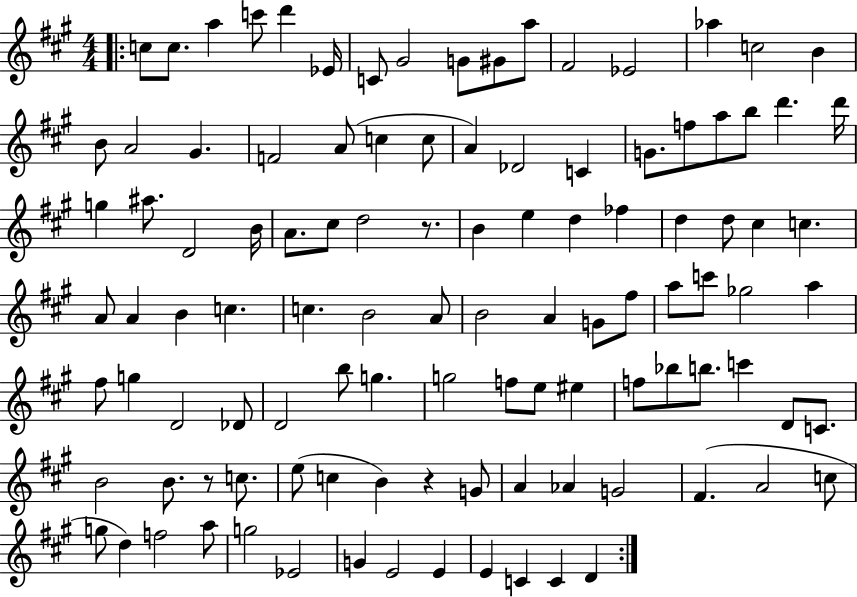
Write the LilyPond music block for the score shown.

{
  \clef treble
  \numericTimeSignature
  \time 4/4
  \key a \major
  \repeat volta 2 { \bar ".|:" c''8 c''8. a''4 c'''8 d'''4 ees'16 | c'8 gis'2 g'8 gis'8 a''8 | fis'2 ees'2 | aes''4 c''2 b'4 | \break b'8 a'2 gis'4. | f'2 a'8( c''4 c''8 | a'4) des'2 c'4 | g'8. f''8 a''8 b''8 d'''4. d'''16 | \break g''4 ais''8. d'2 b'16 | a'8. cis''8 d''2 r8. | b'4 e''4 d''4 fes''4 | d''4 d''8 cis''4 c''4. | \break a'8 a'4 b'4 c''4. | c''4. b'2 a'8 | b'2 a'4 g'8 fis''8 | a''8 c'''8 ges''2 a''4 | \break fis''8 g''4 d'2 des'8 | d'2 b''8 g''4. | g''2 f''8 e''8 eis''4 | f''8 bes''8 b''8. c'''4 d'8 c'8. | \break b'2 b'8. r8 c''8. | e''8( c''4 b'4) r4 g'8 | a'4 aes'4 g'2 | fis'4.( a'2 c''8 | \break g''8 d''4) f''2 a''8 | g''2 ees'2 | g'4 e'2 e'4 | e'4 c'4 c'4 d'4 | \break }
}